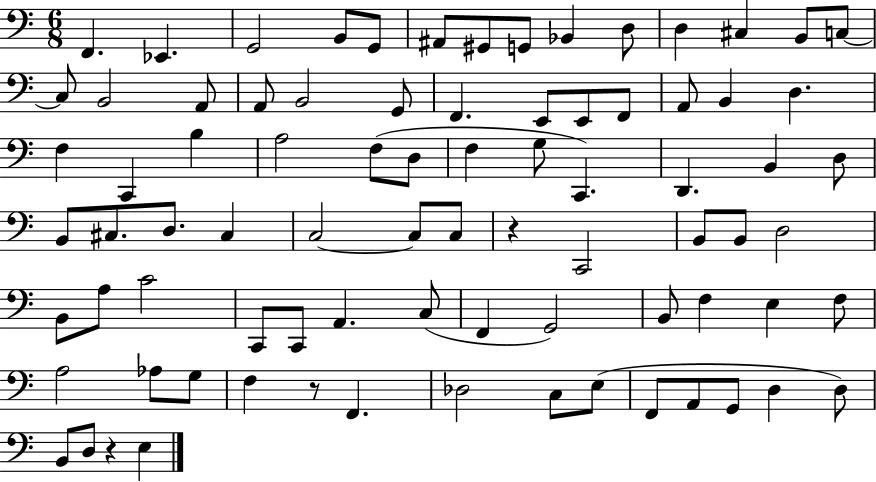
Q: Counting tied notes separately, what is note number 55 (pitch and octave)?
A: C2